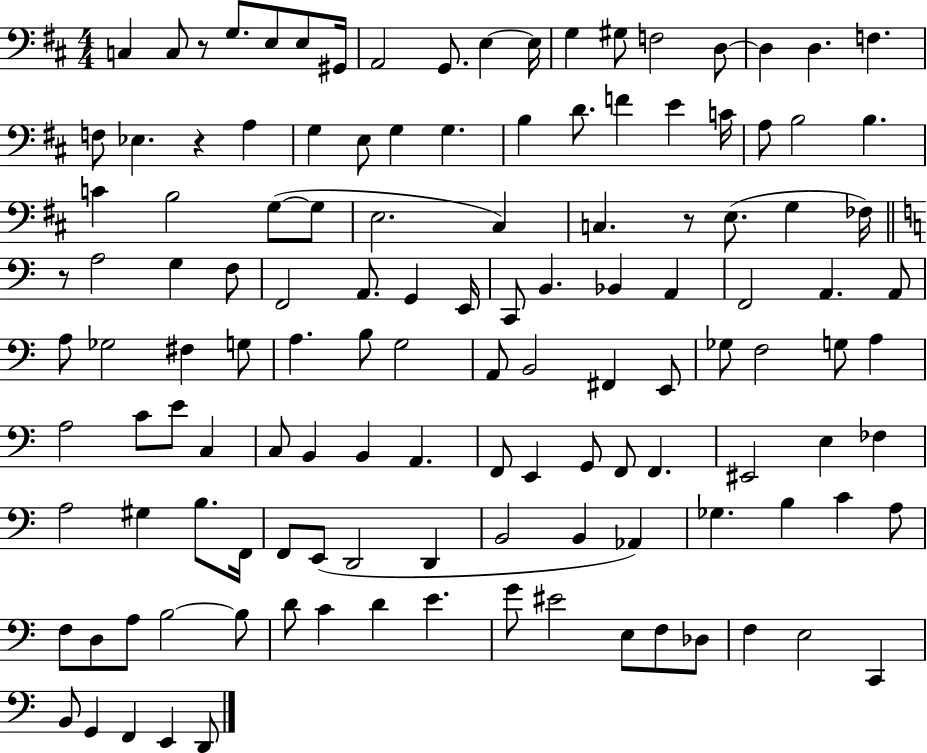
C3/q C3/e R/e G3/e. E3/e E3/e G#2/s A2/h G2/e. E3/q E3/s G3/q G#3/e F3/h D3/e D3/q D3/q. F3/q. F3/e Eb3/q. R/q A3/q G3/q E3/e G3/q G3/q. B3/q D4/e. F4/q E4/q C4/s A3/e B3/h B3/q. C4/q B3/h G3/e G3/e E3/h. C#3/q C3/q. R/e E3/e. G3/q Fb3/s R/e A3/h G3/q F3/e F2/h A2/e. G2/q E2/s C2/e B2/q. Bb2/q A2/q F2/h A2/q. A2/e A3/e Gb3/h F#3/q G3/e A3/q. B3/e G3/h A2/e B2/h F#2/q E2/e Gb3/e F3/h G3/e A3/q A3/h C4/e E4/e C3/q C3/e B2/q B2/q A2/q. F2/e E2/q G2/e F2/e F2/q. E#2/h E3/q Fb3/q A3/h G#3/q B3/e. F2/s F2/e E2/e D2/h D2/q B2/h B2/q Ab2/q Gb3/q. B3/q C4/q A3/e F3/e D3/e A3/e B3/h B3/e D4/e C4/q D4/q E4/q. G4/e E#4/h E3/e F3/e Db3/e F3/q E3/h C2/q B2/e G2/q F2/q E2/q D2/e